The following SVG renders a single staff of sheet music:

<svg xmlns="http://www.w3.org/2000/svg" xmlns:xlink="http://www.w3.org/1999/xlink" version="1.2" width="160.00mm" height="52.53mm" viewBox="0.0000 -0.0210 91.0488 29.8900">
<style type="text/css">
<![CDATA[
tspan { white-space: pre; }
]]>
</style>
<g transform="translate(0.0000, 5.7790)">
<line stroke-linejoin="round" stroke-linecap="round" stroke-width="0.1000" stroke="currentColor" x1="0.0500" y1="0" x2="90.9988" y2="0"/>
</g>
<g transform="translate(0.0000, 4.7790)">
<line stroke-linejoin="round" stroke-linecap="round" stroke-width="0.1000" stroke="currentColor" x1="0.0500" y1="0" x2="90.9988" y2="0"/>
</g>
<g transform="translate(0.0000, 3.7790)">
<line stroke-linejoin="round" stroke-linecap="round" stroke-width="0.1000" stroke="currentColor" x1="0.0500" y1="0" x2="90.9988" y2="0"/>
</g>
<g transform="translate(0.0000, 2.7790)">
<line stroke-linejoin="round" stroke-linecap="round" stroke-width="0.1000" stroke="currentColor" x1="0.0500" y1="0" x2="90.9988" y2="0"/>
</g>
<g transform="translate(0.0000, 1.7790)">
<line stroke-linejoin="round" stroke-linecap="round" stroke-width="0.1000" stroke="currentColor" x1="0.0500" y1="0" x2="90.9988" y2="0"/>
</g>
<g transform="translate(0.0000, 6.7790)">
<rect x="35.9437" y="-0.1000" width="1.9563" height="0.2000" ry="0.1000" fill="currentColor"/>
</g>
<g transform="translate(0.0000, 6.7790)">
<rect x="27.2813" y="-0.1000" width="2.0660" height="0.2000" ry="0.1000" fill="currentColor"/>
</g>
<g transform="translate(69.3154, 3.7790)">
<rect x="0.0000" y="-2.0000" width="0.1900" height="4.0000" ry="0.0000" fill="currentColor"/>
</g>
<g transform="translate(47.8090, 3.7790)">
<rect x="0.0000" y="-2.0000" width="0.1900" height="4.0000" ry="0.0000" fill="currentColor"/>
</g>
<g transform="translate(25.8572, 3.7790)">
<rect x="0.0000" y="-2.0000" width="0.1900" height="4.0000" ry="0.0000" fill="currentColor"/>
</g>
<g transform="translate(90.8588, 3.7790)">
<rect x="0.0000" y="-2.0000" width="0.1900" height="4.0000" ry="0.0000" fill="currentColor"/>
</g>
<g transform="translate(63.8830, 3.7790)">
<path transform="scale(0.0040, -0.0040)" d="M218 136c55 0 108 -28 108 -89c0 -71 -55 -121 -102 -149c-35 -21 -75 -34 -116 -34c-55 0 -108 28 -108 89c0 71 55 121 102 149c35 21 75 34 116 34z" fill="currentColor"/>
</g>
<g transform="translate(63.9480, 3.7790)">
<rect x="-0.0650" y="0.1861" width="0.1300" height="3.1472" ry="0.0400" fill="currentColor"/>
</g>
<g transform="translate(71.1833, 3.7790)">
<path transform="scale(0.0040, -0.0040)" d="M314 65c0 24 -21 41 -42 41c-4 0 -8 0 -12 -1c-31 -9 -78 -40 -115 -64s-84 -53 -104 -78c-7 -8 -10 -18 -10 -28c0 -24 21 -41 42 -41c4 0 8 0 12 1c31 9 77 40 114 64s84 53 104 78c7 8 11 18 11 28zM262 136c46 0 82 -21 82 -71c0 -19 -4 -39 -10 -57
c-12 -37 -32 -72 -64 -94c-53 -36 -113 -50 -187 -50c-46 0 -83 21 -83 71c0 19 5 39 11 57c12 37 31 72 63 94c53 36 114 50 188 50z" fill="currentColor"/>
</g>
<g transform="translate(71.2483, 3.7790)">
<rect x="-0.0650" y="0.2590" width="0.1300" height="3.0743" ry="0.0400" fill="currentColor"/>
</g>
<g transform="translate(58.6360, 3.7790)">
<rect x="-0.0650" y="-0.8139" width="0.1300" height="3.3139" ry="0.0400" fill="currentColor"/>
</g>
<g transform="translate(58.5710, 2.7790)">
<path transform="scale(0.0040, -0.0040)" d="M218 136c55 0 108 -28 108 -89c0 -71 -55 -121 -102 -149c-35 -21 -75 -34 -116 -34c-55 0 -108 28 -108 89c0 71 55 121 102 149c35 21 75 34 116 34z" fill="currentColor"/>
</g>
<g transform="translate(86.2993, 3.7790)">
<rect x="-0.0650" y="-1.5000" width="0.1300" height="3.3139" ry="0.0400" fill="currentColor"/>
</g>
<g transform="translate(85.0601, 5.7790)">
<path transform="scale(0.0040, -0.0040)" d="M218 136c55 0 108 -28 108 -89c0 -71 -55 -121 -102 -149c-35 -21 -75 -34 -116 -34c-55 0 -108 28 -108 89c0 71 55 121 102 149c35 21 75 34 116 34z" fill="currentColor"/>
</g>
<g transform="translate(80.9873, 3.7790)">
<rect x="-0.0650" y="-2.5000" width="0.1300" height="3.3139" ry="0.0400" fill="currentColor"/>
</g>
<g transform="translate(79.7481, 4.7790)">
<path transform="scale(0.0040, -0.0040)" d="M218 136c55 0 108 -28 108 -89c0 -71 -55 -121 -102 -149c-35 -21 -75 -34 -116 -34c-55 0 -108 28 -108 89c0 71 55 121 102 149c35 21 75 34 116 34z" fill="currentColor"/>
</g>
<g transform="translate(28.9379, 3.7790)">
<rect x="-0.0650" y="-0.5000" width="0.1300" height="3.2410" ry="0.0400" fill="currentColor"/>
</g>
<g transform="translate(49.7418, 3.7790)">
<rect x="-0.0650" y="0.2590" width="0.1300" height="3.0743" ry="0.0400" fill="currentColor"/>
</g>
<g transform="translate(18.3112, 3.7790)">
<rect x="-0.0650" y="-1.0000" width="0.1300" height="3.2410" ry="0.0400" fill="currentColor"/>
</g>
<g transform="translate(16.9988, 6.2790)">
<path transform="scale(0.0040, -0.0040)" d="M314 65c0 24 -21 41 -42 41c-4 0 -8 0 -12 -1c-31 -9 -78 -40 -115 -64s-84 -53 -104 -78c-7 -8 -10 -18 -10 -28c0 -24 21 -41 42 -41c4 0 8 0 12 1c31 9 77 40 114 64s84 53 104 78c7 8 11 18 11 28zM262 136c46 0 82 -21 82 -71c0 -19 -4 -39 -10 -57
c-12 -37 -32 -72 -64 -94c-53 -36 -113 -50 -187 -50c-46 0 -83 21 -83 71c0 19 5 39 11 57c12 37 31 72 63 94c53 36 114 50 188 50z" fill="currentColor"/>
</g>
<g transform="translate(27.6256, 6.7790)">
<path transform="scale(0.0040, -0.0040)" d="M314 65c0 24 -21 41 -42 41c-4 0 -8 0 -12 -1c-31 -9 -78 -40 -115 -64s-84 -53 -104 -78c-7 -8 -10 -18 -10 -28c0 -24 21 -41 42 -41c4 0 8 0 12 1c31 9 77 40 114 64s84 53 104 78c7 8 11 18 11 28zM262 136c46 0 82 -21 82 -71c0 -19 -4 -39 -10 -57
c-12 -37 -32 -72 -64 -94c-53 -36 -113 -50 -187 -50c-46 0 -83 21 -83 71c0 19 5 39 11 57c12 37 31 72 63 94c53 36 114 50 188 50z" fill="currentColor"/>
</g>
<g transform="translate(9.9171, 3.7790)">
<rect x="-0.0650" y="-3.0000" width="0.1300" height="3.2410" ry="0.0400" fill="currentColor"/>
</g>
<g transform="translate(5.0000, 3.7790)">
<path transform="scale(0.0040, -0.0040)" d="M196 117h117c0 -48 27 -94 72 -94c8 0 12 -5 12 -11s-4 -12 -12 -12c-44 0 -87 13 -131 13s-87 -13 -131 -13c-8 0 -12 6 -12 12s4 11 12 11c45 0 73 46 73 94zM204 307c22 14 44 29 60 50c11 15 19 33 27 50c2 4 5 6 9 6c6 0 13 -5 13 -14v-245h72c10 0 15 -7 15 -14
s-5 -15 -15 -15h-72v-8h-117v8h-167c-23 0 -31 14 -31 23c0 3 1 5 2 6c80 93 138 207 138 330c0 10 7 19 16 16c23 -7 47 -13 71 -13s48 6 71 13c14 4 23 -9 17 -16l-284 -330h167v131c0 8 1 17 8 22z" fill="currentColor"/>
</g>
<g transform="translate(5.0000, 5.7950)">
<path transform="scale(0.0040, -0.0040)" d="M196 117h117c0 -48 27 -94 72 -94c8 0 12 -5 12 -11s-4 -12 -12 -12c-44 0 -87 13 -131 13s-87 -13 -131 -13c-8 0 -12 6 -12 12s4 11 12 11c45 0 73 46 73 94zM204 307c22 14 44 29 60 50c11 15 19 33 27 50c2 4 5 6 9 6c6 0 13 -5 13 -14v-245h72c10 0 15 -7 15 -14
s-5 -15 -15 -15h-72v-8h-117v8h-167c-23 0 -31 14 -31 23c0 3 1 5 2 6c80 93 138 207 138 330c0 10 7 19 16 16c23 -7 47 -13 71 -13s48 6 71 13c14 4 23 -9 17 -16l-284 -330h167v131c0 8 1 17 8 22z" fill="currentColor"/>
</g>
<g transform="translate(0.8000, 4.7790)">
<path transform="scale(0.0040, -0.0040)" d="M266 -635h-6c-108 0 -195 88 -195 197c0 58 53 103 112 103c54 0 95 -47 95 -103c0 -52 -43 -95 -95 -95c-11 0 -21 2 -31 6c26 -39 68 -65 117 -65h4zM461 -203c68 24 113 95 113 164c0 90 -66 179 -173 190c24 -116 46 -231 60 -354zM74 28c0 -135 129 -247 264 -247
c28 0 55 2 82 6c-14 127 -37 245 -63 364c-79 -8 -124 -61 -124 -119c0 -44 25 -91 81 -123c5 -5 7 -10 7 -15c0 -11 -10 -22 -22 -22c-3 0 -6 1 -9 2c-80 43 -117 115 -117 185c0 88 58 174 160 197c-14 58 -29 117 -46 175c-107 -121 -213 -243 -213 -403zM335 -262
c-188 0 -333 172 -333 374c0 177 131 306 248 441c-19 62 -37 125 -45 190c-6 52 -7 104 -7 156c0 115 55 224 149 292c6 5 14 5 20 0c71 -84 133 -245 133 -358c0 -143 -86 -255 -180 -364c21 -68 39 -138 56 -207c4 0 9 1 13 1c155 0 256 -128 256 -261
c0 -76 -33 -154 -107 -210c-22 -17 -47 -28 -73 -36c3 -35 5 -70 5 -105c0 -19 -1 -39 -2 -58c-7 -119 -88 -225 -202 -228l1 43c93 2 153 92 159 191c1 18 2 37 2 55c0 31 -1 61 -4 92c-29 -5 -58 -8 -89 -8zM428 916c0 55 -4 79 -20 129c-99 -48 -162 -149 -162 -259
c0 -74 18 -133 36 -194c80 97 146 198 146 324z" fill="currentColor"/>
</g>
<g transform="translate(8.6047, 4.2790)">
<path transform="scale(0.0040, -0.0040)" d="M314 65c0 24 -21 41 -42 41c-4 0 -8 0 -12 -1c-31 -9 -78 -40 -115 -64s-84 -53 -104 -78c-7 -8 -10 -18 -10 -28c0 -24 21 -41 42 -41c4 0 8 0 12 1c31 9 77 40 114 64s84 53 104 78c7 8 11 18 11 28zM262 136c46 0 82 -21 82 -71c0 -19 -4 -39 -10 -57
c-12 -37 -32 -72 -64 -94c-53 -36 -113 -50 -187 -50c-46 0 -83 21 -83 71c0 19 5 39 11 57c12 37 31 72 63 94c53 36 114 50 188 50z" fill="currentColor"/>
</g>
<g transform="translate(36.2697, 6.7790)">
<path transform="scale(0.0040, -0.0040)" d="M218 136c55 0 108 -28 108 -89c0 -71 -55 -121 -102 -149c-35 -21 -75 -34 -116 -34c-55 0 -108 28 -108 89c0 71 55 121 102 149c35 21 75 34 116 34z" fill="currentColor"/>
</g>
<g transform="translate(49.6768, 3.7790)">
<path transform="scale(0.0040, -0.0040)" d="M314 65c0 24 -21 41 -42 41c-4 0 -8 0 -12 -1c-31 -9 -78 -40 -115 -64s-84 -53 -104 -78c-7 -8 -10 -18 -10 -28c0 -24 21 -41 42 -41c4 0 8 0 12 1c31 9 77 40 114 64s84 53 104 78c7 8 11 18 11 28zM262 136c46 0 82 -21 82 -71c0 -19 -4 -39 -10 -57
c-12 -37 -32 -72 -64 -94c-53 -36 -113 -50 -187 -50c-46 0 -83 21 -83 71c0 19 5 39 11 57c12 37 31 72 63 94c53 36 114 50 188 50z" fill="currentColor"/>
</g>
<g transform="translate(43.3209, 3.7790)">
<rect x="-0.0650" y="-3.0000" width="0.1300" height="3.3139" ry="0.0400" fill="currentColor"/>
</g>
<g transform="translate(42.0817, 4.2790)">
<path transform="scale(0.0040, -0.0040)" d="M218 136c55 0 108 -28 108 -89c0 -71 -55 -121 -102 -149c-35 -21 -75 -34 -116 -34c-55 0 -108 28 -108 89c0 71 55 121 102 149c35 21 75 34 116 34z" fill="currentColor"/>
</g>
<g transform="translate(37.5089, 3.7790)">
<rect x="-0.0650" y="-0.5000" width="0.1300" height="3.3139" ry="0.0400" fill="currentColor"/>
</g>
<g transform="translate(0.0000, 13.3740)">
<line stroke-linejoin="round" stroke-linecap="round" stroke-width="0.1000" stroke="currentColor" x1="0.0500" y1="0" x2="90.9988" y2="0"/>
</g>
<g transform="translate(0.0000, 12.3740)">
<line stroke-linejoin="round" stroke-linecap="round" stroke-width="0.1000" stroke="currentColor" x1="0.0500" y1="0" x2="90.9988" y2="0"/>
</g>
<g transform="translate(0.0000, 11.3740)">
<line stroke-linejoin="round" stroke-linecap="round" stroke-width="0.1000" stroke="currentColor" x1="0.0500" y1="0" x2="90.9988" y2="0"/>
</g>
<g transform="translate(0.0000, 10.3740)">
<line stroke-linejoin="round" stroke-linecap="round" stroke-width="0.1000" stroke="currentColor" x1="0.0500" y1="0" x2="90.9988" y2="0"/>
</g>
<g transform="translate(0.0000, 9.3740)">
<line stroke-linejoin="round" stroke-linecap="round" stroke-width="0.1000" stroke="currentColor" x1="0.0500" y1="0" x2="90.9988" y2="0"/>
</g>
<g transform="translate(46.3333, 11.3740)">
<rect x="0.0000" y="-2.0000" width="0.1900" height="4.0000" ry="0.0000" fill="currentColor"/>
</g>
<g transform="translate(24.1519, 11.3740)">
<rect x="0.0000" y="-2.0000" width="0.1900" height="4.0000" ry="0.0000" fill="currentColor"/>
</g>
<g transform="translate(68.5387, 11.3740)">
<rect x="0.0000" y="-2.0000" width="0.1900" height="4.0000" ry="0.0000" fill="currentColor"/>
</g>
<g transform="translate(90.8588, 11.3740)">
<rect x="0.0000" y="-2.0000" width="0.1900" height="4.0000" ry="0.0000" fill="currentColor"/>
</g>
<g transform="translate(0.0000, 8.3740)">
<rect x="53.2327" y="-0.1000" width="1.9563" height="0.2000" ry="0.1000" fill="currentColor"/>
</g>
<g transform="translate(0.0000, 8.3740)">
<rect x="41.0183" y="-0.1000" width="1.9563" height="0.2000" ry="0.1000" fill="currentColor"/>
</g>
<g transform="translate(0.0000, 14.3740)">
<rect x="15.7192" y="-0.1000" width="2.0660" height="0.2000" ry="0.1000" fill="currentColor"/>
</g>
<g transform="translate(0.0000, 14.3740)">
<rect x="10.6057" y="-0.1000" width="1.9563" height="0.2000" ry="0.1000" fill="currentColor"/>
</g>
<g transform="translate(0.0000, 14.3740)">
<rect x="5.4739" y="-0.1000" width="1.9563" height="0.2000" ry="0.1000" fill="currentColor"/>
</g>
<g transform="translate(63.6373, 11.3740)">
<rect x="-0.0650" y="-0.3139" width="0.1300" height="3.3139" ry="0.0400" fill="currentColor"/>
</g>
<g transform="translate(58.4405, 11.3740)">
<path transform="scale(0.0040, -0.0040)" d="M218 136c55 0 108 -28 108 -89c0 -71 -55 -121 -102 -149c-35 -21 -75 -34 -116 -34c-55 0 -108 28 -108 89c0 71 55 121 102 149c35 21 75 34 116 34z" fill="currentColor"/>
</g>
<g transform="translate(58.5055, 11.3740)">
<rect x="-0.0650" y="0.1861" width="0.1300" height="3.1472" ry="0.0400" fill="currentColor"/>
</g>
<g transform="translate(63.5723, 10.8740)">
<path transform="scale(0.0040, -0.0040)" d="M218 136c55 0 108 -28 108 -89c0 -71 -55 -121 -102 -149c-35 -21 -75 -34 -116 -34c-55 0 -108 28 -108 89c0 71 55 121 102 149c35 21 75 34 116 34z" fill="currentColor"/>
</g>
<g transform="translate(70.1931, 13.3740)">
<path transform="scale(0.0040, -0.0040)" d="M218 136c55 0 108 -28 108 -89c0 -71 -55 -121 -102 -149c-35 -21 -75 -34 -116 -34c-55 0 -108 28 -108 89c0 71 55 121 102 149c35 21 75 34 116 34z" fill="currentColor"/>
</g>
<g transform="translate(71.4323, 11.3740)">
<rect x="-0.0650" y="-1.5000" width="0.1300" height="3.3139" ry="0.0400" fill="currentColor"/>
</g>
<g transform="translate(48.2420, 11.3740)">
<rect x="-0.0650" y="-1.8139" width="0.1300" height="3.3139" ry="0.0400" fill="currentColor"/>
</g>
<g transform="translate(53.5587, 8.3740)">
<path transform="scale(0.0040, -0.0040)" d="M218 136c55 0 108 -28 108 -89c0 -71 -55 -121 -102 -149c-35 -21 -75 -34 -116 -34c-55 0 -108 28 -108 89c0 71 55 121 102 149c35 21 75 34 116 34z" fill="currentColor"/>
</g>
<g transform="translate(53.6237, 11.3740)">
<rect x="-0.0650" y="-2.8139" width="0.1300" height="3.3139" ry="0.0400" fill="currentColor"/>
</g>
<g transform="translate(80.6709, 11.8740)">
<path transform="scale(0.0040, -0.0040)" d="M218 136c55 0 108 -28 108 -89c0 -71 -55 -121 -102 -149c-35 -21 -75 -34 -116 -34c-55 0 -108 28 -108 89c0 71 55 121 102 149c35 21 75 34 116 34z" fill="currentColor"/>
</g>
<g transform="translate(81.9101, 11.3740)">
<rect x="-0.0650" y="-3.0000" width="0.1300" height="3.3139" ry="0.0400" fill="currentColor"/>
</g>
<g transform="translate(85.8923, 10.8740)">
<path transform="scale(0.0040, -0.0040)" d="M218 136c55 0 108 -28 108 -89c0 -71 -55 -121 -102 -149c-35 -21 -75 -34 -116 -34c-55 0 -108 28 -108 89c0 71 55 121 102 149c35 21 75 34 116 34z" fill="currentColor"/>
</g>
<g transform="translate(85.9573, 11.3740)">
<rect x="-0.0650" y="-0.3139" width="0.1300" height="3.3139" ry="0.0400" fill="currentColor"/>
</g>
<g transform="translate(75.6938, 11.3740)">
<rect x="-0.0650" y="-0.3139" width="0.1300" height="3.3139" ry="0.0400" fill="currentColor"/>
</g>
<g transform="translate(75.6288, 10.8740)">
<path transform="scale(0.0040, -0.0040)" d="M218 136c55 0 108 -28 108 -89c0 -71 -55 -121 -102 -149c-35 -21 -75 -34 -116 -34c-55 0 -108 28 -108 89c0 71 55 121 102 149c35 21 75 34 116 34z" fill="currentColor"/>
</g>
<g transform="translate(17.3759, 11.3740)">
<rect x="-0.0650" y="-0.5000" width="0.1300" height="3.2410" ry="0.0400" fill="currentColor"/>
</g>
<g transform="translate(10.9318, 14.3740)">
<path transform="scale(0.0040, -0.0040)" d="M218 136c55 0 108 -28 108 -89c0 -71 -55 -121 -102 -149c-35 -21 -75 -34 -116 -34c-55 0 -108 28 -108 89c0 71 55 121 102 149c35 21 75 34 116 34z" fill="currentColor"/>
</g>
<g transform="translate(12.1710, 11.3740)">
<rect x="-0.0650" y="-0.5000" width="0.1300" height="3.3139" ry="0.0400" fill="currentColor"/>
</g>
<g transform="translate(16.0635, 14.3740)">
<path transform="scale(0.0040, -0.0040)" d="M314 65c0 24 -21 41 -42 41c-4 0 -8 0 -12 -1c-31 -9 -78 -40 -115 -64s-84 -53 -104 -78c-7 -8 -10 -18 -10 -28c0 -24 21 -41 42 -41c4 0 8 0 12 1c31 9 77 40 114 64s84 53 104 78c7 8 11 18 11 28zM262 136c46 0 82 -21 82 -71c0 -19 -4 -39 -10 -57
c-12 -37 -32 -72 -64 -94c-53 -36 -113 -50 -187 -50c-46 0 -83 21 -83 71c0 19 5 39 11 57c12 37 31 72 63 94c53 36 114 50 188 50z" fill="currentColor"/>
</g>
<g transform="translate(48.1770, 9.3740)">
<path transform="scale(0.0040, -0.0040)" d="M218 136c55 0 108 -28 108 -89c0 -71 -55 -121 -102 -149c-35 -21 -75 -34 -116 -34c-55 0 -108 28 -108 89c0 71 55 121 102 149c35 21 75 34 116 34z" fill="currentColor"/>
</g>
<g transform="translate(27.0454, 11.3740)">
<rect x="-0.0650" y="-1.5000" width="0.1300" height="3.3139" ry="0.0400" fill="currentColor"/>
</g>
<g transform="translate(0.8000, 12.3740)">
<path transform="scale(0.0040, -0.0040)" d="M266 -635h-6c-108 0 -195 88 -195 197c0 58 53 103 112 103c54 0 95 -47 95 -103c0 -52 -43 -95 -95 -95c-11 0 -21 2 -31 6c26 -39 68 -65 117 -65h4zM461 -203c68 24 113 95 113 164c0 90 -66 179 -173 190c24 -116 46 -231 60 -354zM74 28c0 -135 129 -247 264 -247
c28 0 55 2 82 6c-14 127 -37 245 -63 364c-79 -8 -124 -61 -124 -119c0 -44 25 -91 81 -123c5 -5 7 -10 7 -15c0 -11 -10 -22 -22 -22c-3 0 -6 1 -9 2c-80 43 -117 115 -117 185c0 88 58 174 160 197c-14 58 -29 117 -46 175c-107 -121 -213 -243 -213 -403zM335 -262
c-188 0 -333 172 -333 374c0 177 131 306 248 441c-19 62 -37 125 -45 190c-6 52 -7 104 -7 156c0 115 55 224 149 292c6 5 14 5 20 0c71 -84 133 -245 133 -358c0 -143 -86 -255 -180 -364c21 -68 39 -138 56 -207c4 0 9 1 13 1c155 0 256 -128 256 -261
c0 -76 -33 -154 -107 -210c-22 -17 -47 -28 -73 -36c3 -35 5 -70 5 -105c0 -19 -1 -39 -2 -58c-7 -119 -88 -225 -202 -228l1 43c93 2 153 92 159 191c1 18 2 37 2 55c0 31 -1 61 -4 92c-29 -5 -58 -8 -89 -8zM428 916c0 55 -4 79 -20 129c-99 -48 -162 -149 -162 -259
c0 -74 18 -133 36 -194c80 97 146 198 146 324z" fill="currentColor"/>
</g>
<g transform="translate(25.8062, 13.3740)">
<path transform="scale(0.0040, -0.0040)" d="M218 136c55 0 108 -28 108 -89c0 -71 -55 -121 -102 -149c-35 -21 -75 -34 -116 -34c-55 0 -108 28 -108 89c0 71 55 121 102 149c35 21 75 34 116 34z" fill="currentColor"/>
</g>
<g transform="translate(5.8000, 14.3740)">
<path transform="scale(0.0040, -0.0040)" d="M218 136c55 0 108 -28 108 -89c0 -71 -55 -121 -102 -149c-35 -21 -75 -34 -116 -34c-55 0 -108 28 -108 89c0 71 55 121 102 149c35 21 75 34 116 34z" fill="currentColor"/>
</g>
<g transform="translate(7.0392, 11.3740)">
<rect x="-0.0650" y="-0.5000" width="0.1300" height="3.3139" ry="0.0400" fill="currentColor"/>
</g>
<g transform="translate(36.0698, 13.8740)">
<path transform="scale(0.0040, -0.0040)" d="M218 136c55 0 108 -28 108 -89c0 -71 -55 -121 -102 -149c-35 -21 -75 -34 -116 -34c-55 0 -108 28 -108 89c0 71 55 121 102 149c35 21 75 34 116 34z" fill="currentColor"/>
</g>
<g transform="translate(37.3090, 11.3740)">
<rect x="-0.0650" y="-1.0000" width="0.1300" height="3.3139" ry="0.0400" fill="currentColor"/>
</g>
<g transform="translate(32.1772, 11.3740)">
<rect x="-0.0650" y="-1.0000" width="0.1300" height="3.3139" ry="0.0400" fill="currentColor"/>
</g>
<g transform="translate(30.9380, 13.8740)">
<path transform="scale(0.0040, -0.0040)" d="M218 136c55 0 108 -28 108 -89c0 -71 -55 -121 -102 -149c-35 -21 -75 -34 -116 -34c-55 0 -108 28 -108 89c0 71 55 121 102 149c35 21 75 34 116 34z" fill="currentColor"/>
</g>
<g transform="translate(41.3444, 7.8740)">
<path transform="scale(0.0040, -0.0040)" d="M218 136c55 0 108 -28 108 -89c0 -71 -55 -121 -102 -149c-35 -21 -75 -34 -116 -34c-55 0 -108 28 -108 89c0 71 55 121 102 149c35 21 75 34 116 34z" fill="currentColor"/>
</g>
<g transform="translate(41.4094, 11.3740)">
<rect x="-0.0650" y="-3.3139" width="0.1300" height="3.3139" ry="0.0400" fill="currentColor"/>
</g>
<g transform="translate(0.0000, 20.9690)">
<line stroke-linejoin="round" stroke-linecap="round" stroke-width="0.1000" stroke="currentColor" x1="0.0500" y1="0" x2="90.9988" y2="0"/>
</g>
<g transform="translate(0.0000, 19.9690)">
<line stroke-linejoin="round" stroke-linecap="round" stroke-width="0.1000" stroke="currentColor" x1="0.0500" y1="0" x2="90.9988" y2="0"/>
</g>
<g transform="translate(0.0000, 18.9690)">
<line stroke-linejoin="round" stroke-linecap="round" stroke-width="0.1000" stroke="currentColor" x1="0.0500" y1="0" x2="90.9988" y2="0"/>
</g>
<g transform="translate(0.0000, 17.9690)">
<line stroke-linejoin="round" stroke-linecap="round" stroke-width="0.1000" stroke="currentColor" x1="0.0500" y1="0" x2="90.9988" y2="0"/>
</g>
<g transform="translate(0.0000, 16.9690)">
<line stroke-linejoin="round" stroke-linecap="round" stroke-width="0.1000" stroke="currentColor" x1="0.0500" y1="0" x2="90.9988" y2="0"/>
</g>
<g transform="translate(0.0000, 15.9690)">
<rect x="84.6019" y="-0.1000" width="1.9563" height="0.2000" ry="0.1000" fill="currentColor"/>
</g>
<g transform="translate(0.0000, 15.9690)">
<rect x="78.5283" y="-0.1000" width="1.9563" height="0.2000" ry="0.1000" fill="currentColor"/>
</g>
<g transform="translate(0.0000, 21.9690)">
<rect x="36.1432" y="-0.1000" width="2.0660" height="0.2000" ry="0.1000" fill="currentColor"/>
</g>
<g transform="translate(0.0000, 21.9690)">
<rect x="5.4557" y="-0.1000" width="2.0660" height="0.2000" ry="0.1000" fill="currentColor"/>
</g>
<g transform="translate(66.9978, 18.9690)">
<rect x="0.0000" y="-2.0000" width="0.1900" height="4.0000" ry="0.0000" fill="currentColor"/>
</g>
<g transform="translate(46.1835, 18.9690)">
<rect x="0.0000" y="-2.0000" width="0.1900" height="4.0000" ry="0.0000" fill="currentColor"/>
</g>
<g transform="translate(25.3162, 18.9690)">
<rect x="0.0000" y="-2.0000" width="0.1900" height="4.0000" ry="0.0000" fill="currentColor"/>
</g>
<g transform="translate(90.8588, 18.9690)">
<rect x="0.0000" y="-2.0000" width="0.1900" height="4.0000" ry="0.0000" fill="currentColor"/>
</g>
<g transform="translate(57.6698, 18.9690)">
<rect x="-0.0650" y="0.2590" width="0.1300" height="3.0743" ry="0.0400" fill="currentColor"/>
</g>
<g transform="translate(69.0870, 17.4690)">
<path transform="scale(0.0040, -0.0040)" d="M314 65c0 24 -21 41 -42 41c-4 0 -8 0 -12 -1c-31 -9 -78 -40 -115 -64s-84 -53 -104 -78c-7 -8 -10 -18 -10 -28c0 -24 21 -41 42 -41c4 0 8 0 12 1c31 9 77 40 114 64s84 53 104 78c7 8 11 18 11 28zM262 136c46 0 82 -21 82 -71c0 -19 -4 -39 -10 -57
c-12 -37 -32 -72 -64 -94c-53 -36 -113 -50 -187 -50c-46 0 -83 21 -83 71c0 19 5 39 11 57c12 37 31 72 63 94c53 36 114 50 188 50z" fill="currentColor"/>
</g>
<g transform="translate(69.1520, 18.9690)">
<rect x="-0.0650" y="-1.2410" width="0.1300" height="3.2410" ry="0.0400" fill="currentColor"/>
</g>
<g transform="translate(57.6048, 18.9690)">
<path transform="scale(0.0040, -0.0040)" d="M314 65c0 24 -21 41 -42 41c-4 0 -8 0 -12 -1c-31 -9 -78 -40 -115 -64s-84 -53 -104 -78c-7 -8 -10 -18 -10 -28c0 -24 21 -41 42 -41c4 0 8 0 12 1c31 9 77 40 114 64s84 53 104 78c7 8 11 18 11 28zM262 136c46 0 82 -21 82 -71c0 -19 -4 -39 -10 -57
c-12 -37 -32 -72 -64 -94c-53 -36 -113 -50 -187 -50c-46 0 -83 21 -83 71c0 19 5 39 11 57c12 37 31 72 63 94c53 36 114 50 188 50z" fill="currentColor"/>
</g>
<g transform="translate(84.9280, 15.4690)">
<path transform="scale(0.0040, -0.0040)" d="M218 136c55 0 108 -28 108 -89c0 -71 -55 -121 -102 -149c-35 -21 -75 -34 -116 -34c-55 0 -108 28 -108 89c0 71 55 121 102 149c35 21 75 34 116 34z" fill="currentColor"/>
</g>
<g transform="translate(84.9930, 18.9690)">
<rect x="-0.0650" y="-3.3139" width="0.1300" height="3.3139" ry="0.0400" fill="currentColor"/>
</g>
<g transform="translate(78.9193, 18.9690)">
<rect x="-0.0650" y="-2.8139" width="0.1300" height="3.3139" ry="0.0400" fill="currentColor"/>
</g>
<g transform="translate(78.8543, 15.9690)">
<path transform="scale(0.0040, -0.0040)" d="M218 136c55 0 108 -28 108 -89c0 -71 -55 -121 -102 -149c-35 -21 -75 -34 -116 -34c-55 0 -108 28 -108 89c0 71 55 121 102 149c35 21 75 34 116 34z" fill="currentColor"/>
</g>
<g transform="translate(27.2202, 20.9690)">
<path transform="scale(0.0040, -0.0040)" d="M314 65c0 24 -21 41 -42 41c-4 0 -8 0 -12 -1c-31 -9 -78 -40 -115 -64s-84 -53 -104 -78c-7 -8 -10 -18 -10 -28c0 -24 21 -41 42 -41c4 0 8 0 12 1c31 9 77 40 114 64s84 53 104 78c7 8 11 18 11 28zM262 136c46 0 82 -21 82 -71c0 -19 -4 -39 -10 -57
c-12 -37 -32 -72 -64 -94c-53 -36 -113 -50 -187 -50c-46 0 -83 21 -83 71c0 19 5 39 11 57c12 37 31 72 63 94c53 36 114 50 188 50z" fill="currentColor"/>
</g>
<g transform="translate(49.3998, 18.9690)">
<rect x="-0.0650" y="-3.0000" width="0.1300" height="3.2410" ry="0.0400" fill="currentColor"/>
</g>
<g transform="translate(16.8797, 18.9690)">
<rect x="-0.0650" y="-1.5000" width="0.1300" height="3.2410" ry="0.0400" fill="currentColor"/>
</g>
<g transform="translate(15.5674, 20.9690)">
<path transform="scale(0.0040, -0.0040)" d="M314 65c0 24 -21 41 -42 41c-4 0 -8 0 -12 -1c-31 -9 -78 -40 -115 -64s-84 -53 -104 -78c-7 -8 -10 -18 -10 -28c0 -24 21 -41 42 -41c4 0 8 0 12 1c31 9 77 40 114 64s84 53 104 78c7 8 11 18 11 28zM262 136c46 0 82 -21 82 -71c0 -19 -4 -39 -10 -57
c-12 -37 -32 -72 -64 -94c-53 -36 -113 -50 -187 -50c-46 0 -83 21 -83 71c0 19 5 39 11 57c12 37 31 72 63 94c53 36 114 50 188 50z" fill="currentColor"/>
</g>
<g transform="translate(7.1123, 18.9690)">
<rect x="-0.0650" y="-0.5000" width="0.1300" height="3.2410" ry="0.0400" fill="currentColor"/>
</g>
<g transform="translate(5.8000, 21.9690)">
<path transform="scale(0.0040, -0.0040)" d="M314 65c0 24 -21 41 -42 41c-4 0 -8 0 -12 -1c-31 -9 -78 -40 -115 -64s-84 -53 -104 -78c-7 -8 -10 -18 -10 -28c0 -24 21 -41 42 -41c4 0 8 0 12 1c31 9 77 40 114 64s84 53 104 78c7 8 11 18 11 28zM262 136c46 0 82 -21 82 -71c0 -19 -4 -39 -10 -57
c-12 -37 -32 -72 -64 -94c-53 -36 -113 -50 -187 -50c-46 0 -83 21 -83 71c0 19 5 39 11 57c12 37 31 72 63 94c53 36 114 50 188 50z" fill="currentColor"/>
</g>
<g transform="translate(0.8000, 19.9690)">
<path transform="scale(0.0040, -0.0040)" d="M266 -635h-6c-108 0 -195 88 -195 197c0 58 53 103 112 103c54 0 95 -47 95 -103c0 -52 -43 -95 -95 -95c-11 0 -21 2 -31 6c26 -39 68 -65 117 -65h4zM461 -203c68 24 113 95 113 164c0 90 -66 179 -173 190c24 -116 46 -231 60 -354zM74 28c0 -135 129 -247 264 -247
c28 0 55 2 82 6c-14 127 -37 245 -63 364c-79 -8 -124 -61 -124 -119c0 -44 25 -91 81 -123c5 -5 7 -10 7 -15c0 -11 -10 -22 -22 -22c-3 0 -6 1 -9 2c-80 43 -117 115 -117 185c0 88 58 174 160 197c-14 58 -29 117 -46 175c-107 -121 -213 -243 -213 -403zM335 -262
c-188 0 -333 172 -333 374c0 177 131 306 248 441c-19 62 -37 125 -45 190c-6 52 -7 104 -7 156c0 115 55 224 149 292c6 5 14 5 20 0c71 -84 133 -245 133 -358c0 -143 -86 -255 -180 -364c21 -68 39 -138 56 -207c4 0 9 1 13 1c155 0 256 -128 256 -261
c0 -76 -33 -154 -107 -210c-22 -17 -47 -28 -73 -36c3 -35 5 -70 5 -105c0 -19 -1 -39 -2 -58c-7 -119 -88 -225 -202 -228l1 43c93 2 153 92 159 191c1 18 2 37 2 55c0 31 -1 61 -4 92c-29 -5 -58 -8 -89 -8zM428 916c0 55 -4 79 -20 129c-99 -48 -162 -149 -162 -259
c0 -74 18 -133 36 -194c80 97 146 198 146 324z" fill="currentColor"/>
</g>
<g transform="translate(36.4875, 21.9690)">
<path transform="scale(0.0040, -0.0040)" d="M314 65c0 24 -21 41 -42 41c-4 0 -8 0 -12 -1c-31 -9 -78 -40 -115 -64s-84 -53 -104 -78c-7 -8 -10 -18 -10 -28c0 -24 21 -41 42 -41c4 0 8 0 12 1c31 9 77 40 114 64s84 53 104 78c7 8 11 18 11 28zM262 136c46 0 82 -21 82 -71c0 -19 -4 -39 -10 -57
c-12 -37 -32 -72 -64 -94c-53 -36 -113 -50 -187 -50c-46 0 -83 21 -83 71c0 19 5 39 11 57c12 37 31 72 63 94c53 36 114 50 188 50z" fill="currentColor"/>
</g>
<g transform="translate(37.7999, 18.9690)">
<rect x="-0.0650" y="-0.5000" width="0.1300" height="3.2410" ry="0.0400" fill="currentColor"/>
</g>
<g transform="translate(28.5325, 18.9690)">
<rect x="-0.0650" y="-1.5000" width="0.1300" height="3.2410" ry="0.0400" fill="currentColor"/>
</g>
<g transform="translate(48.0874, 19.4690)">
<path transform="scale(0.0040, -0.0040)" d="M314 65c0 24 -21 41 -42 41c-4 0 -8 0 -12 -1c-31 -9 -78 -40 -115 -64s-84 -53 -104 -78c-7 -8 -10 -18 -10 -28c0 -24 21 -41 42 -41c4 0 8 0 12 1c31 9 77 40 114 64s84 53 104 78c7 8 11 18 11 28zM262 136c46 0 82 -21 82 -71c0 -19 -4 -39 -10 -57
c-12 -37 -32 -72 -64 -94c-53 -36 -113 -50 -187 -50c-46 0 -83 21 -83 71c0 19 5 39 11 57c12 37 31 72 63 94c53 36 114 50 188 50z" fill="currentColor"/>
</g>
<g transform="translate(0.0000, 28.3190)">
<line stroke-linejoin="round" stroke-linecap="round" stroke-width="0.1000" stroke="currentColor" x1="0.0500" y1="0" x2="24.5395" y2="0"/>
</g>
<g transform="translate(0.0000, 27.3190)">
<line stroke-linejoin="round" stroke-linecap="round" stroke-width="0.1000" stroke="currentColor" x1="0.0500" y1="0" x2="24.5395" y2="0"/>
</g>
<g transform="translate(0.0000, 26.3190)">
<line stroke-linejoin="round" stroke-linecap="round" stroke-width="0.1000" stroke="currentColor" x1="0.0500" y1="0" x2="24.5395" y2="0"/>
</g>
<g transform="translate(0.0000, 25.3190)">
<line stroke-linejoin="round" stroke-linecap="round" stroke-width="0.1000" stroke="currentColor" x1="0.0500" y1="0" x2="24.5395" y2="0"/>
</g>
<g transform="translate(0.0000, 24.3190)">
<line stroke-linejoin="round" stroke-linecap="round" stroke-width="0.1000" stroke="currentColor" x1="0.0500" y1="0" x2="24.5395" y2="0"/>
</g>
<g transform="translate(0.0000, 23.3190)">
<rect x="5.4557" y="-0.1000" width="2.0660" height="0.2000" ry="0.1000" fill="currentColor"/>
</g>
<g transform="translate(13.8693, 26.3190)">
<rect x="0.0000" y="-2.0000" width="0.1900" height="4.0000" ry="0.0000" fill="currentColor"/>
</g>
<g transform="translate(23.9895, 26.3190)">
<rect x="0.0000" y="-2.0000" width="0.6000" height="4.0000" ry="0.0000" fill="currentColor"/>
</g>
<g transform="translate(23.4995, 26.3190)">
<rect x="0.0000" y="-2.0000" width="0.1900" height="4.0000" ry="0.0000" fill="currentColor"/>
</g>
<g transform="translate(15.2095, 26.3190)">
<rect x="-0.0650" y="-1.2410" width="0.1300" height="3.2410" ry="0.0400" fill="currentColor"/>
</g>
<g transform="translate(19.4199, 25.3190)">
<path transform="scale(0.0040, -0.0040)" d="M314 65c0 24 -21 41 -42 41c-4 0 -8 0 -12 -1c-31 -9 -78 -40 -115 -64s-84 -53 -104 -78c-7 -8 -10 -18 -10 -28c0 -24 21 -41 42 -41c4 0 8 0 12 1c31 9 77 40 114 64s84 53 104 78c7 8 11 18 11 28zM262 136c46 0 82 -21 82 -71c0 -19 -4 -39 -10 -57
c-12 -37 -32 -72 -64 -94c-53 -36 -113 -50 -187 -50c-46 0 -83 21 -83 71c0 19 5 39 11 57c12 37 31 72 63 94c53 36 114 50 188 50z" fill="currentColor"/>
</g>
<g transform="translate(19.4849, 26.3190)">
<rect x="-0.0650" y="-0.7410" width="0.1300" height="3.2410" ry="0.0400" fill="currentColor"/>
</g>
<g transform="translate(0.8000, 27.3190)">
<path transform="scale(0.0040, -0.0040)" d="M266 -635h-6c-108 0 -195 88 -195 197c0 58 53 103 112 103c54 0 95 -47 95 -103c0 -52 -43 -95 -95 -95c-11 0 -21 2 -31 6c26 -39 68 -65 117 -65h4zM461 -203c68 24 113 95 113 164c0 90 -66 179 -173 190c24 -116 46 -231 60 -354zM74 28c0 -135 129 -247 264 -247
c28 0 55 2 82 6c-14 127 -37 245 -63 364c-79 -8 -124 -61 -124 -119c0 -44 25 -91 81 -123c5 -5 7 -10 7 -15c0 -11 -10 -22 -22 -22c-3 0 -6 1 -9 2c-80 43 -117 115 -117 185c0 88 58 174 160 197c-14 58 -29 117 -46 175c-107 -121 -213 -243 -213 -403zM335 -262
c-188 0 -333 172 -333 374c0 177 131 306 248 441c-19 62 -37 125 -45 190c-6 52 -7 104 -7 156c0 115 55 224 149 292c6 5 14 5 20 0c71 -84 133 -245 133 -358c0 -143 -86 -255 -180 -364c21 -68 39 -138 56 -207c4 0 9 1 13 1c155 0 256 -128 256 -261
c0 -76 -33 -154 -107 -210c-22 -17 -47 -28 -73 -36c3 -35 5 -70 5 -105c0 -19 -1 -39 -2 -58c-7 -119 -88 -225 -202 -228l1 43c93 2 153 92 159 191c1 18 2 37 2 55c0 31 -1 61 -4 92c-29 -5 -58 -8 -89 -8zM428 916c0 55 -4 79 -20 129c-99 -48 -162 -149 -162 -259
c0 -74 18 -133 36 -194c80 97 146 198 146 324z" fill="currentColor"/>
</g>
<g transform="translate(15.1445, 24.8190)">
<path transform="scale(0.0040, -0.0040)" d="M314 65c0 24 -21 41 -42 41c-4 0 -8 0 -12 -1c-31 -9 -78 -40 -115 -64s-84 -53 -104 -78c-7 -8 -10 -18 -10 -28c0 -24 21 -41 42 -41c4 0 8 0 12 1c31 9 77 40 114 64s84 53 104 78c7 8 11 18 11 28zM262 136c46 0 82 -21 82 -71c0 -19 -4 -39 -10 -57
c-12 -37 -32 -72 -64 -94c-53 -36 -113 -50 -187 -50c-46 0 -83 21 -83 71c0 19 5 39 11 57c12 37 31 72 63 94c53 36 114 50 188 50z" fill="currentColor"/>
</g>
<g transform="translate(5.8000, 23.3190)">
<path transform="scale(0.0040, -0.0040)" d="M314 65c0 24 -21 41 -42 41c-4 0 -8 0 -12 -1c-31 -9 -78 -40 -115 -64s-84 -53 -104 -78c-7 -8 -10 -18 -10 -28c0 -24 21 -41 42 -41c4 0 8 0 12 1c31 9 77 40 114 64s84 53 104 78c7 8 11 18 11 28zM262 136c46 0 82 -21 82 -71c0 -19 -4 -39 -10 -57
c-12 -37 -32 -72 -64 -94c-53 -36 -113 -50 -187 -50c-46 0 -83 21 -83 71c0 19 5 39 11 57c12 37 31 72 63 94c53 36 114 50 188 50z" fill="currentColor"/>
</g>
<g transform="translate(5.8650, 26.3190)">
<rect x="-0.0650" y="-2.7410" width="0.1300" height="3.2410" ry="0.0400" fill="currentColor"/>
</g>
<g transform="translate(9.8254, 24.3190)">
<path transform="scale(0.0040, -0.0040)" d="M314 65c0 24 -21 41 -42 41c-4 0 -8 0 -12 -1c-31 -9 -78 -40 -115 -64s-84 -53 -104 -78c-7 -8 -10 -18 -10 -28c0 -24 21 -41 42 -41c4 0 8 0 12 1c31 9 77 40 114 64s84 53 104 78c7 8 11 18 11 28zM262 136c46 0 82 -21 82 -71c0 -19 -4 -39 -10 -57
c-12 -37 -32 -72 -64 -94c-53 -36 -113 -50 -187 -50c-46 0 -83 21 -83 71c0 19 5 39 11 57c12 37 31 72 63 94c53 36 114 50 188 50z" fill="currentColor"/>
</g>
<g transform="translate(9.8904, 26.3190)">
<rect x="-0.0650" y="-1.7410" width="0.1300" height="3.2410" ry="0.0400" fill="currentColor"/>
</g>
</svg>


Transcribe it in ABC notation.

X:1
T:
M:4/4
L:1/8
K:C
A4 D4 | C4 C2 A2 | B4 d2 B2 | B4 G2 E2 |
C2 C2 C4 | E2 D2 D2 b2 | f2 a2 B2 c2 | E2 c2 A2 c2 |
C4 E4 | E4 C4 | A4 B4 | e4 a2 b2 |
a4 f4 | e4 d4 |]